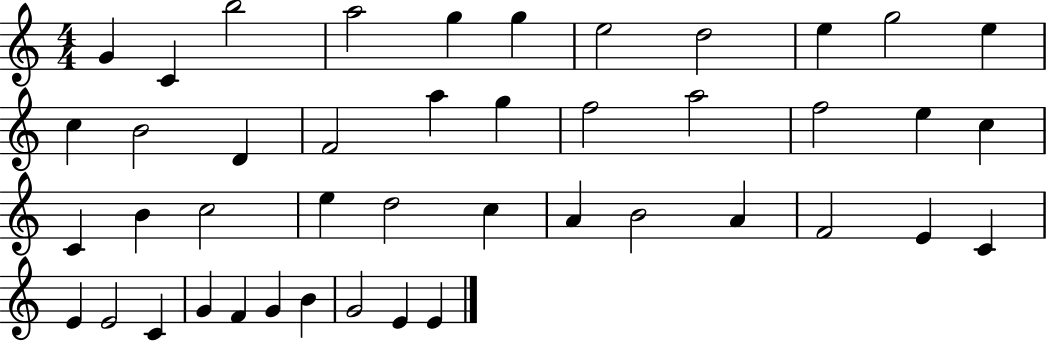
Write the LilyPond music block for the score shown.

{
  \clef treble
  \numericTimeSignature
  \time 4/4
  \key c \major
  g'4 c'4 b''2 | a''2 g''4 g''4 | e''2 d''2 | e''4 g''2 e''4 | \break c''4 b'2 d'4 | f'2 a''4 g''4 | f''2 a''2 | f''2 e''4 c''4 | \break c'4 b'4 c''2 | e''4 d''2 c''4 | a'4 b'2 a'4 | f'2 e'4 c'4 | \break e'4 e'2 c'4 | g'4 f'4 g'4 b'4 | g'2 e'4 e'4 | \bar "|."
}